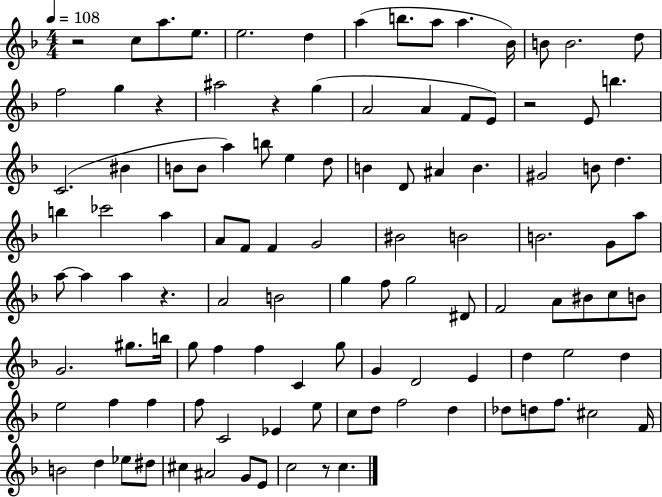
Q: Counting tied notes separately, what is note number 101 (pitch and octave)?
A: G4